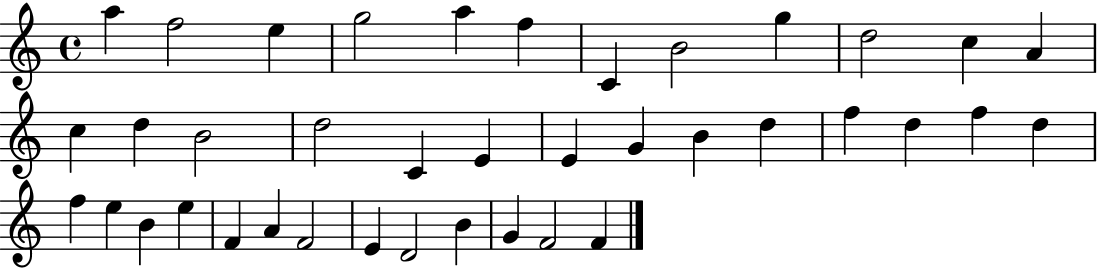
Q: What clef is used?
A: treble